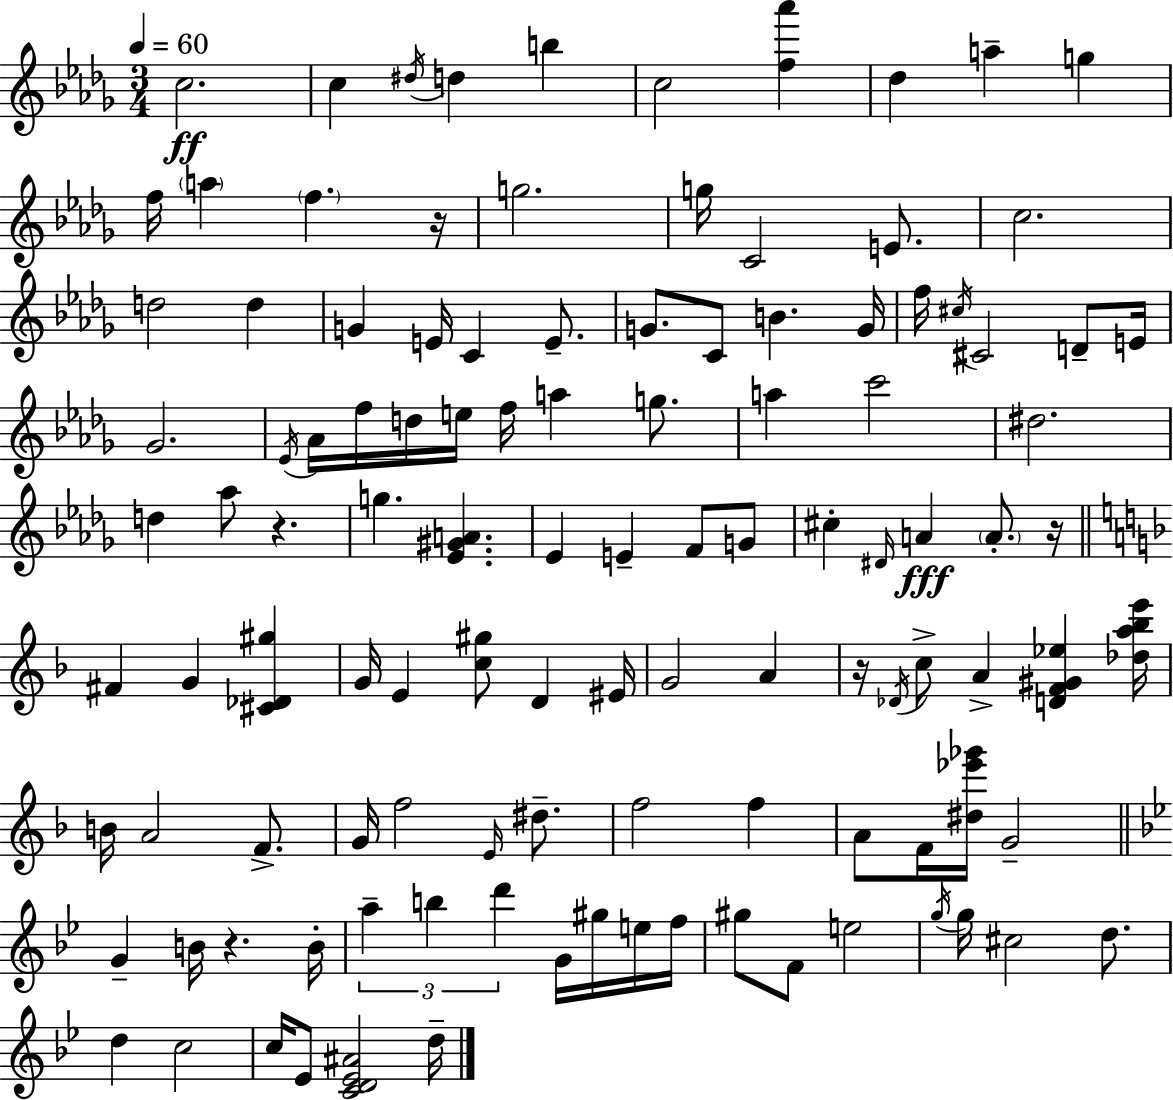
{
  \clef treble
  \numericTimeSignature
  \time 3/4
  \key bes \minor
  \tempo 4 = 60
  c''2.\ff | c''4 \acciaccatura { dis''16 } d''4 b''4 | c''2 <f'' aes'''>4 | des''4 a''4-- g''4 | \break f''16 \parenthesize a''4 \parenthesize f''4. r16 | g''2. | g''16 c'2 e'8. | c''2. | \break d''2 d''4 | g'4 e'16 c'4 e'8.-- | g'8. c'8 b'4. g'16 | f''16 \acciaccatura { cis''16 } cis'2 d'8-- e'16 | \break ges'2. | \acciaccatura { ees'16 } aes'16 f''16 d''16 e''16 f''16 a''4 g''8. | a''4 c'''2 | dis''2. | \break d''4 aes''8 r4. | g''4. <ees' gis' a'>4. | ees'4 e'4-- f'8 g'8 | cis''4-. \grace { dis'16 }\fff a'4 \parenthesize a'8.-. r16 | \break \bar "||" \break \key d \minor fis'4 g'4 <cis' des' gis''>4 | g'16 e'4 <c'' gis''>8 d'4 eis'16 | g'2 a'4 | r16 \acciaccatura { des'16 } c''8-> a'4-> <d' f' gis' ees''>4 <des'' a'' bes'' e'''>16 | \break b'16 a'2 f'8.-> | g'16 f''2 \grace { e'16 } dis''8.-- | f''2 f''4 | a'8 f'16 <dis'' ees''' ges'''>16 g'2-- | \break \bar "||" \break \key bes \major g'4-- b'16 r4. b'16-. | \tuplet 3/2 { a''4-- b''4 d'''4 } g'16 gis''16 e''16 f''16 | gis''8 f'8 e''2 | \acciaccatura { g''16 } g''16 cis''2 d''8. | \break d''4 c''2 | c''16 ees'8 <c' d' ees' ais'>2 d''16-- | \bar "|."
}